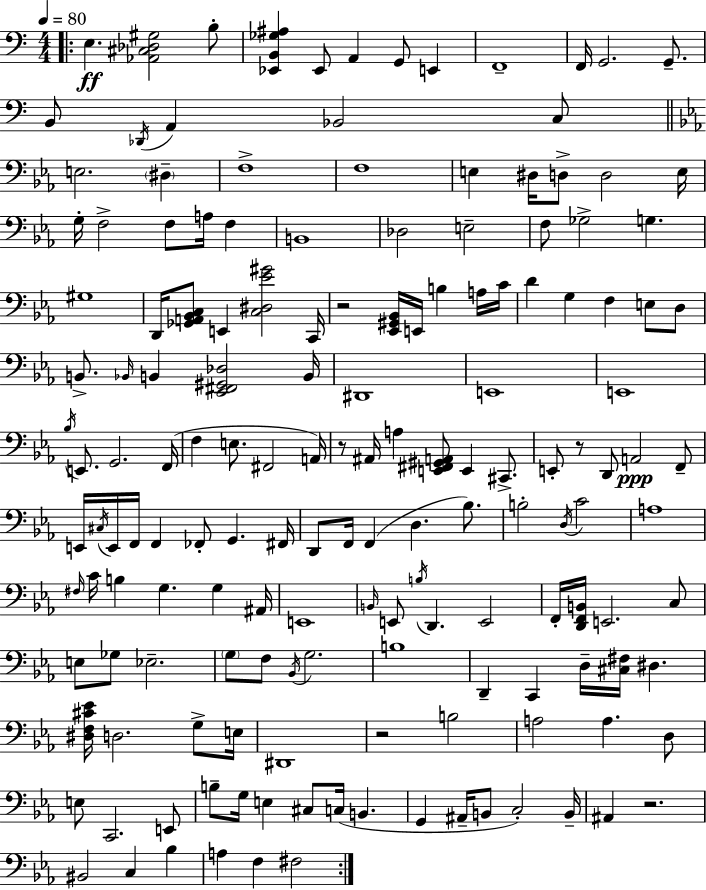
{
  \clef bass
  \numericTimeSignature
  \time 4/4
  \key c \major
  \tempo 4 = 80
  \repeat volta 2 { \bar ".|:" e4.\ff <aes, cis des gis>2 b8-. | <ees, b, ges ais>4 ees,8 a,4 g,8 e,4 | f,1-- | f,16 g,2. g,8.-- | \break b,8 \acciaccatura { des,16 } a,4 bes,2 c8 | \bar "||" \break \key ees \major e2. \parenthesize dis4-- | f1-> | f1 | e4 dis16 d8-> d2 e16 | \break g16-. f2-> f8 a16 f4 | b,1 | des2 e2-- | f8 ges2-> g4. | \break gis1 | d,16 <ges, a, bes, c>8 e,4 <c dis ees' gis'>2 c,16 | r2 <ees, gis, bes,>16 e,16 b4 a16 c'16 | d'4 g4 f4 e8 d8 | \break b,8.-> \grace { bes,16 } b,4 <ees, fis, gis, des>2 b,16 | dis,1 | e,1 | e,1 | \break \acciaccatura { bes16 } e,8. g,2. f,16( | f4 e8. fis,2 a,16) | r8 ais,16 a4 <e, fis, gis, a,>8 e,4 cis,8.-> | e,8-. r8 d,8 a,2\ppp f,8-- | \break e,16 \acciaccatura { cis16 } e,16 f,16 f,4 fes,8-. g,4. fis,16 | d,8 f,16 f,4( d4. bes8.) | b2-. \acciaccatura { d16 } c'2 | a1 | \break \grace { fis16 } c'16 b4 g4. g4 ais,16 | e,1 | \grace { b,16 } e,8 \acciaccatura { b16 } d,4. e,2 | f,16-. <d, f, b,>16 e,2. c8 | \break e8 ges8 ees2.-- | \parenthesize g8 f8 \acciaccatura { bes,16 } g2. | b1 | d,4-- c,4 d16-- <cis fis>16 dis4. | \break <dis f cis' ees'>16 d2. g8-> e16 | dis,1 | r2 b2 | a2 a4. d8 | \break e8 c,2. e,8 | b8-- g16 e4 cis8 c16( b,4. | g,4 ais,16-- b,8 c2-.) b,16-- | ais,4 r2. | \break bis,2 c4 bes4 | a4 f4 fis2 | }
}